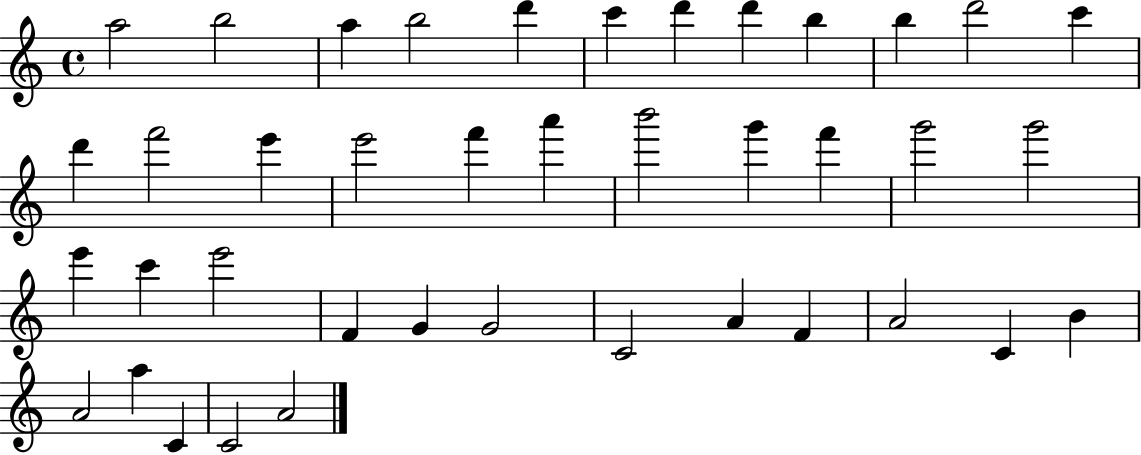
A5/h B5/h A5/q B5/h D6/q C6/q D6/q D6/q B5/q B5/q D6/h C6/q D6/q F6/h E6/q E6/h F6/q A6/q B6/h G6/q F6/q G6/h G6/h E6/q C6/q E6/h F4/q G4/q G4/h C4/h A4/q F4/q A4/h C4/q B4/q A4/h A5/q C4/q C4/h A4/h